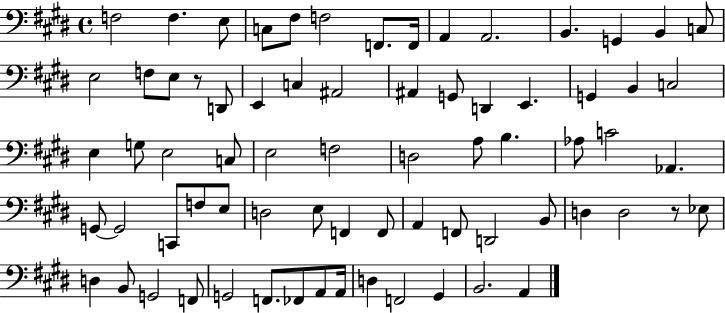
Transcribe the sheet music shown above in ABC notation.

X:1
T:
M:C
L:1/8
K:E clef=bass
=F,4 =F,3 E, | =C, F, =F,4 =F,,3/2 =F,,/2 | A,,2 A,,6 | B,,3 =G,,2 B,,2 =C, |
E,4 =F, E, z =D,, | E,,2 =C,2 ^A,,4 | ^A,,2 =G,, =D,,2 E,,3 | =G,,2 B,,2 =C,4 |
E,2 =G, E,4 =C, | E,4 =F,4 | =D,4 A, B,3 | _A, =C4 _A,,3 |
=G,,- =G,,4 =C,, =F, E, | =D,4 E, =F,,2 =F,, | A,,2 =F,, =D,,4 B,, | =D,2 =D,4 z _E, |
=D,2 B,, =G,,4 =F,, | =G,,4 =F,,3/2 _F,, A,, A,,/2 | =D,2 =F,,4 G,,2 | B,,6 A,,2 |]